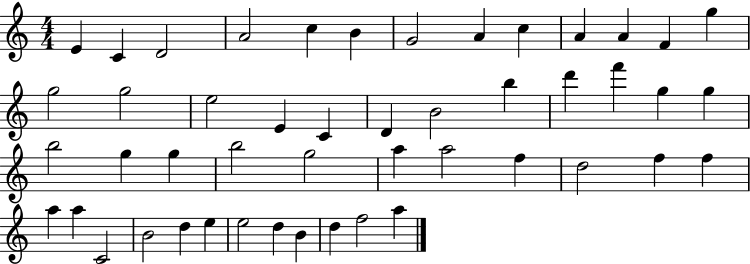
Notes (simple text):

E4/q C4/q D4/h A4/h C5/q B4/q G4/h A4/q C5/q A4/q A4/q F4/q G5/q G5/h G5/h E5/h E4/q C4/q D4/q B4/h B5/q D6/q F6/q G5/q G5/q B5/h G5/q G5/q B5/h G5/h A5/q A5/h F5/q D5/h F5/q F5/q A5/q A5/q C4/h B4/h D5/q E5/q E5/h D5/q B4/q D5/q F5/h A5/q